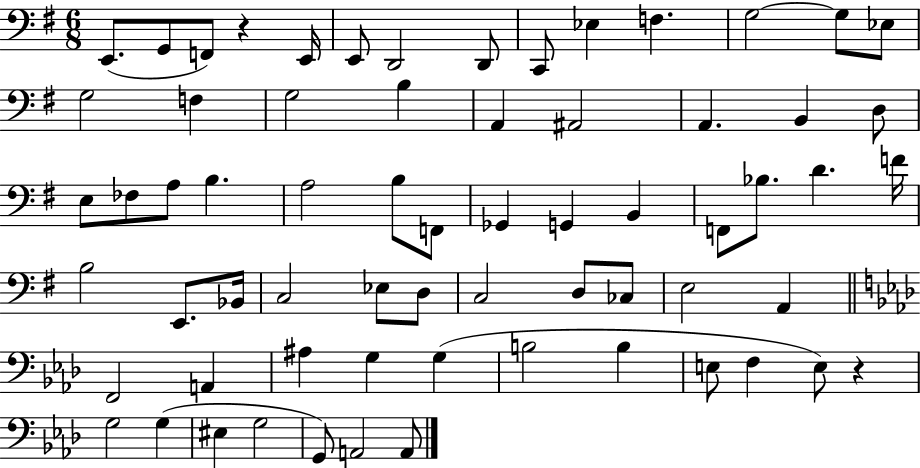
X:1
T:
M:6/8
L:1/8
K:G clef=bass
(E,,3/2 G,, =F,,) z2 E,,/2 | E,, D,,4 D,, | C,, _E,2 =F,3 | G,4- G, _E, |
G,4 =F,2 | G,4 B,2 | A,,2 ^A,,4 | A,,3 B,,2 D, |
E, _F, A, B,3 | A,4 B, =F,, | _G,,2 =G,,2 B,,2 | =F,, _B,3/2 D3 =F/2 |
B,4 E,,3/2 _B,,/2 | C,4 _E, D, | C,4 D, _C, | E,4 A,,2 ||
K:Fm clef=bass
F,,4 =A,,2 | ^A,2 G,2 (G,2 | =B,4 =B,2 | =E, F,2 =E,) z2 |
G,4 (G,2 | ^E,2 G,4 | G,,) =A,,4 =A,, |]